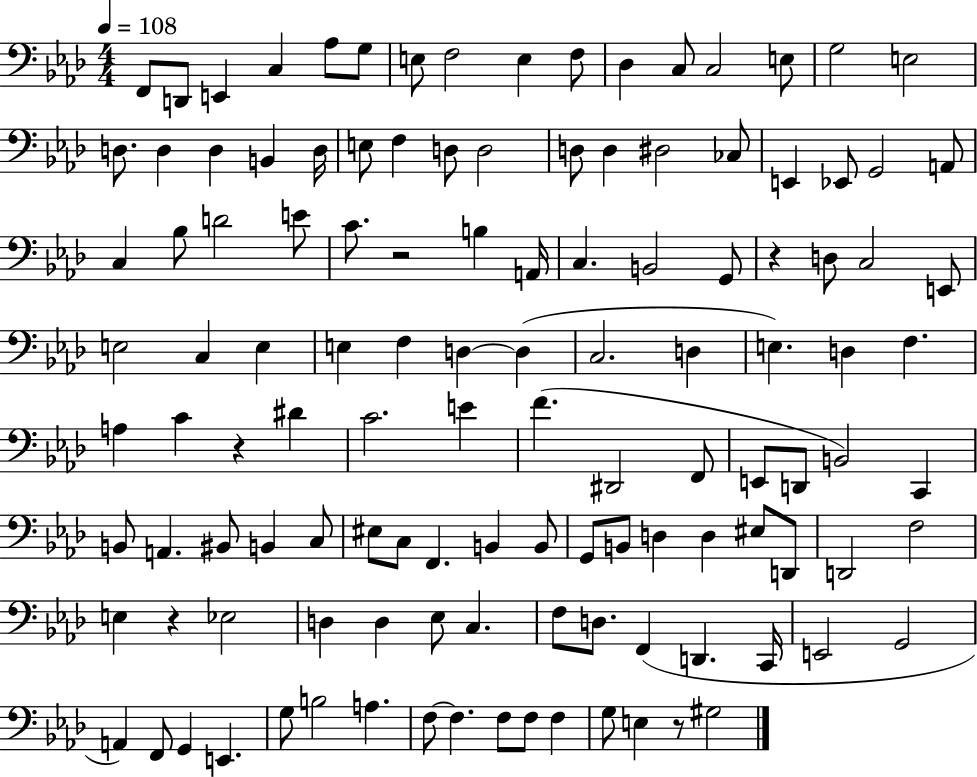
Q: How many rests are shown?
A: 5